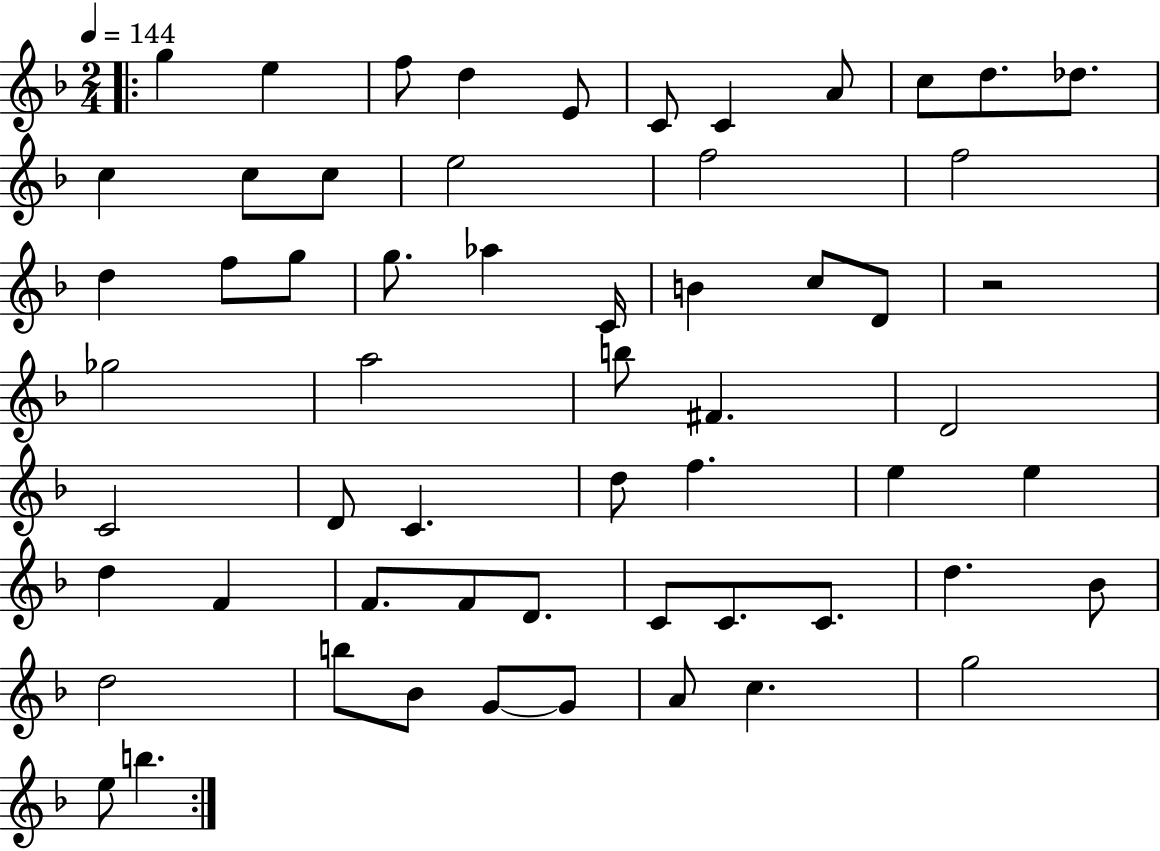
X:1
T:
M:2/4
L:1/8
Q:1/4=144
K:F
|: g2 e2 | f d2 E | C C2 A | c d3/2 _d3/2 |
c2 c c | e4 | f4 | f4 |
d2 f g | g3/2 _a2 C/2 | =B2 c D | z4 |
_g4 | a4 | =b ^F3 | D4 |
C4 | D C3 | d f3 | e2 e2 |
d2 F2 | F3/2 F D3/2 | C C3/2 C3/2 | d3 B |
d4 | =b _B G- G | A c3 | g4 |
e =b3 :|